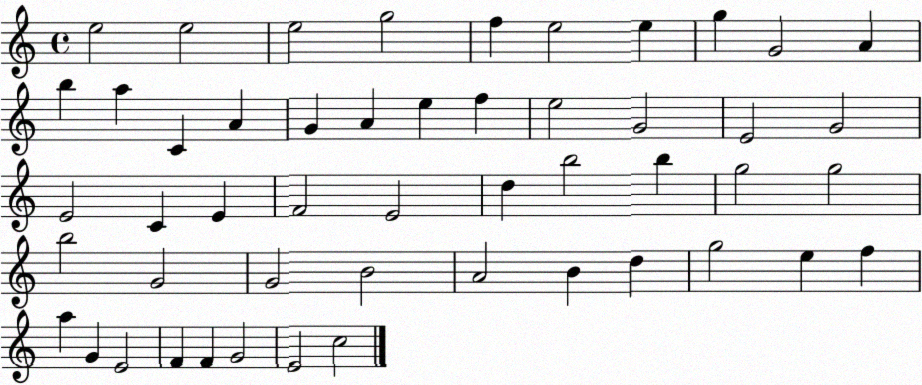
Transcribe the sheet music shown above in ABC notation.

X:1
T:
M:C
L:1/8
K:C
e4 e4 | e4 g4 | f2 e4 e2 | g2 G4 A2 |
b2 a2 C2 A2 | G2 A2 e2 f2 | e4 G4 | E4 G4 |
E4 C2 E2 | F4 E4 | d2 b4 b2 | g4 g4 |
b4 G4 | G4 B4 | A4 B2 d2 | g4 e2 f2 |
a2 G2 E4 | F2 F2 G4 | E4 c4 |]